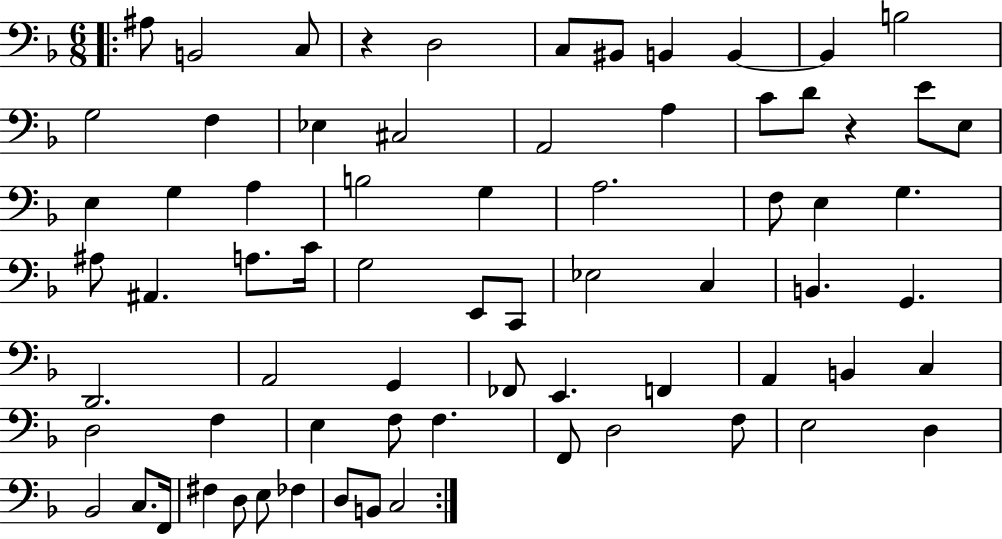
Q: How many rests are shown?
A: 2